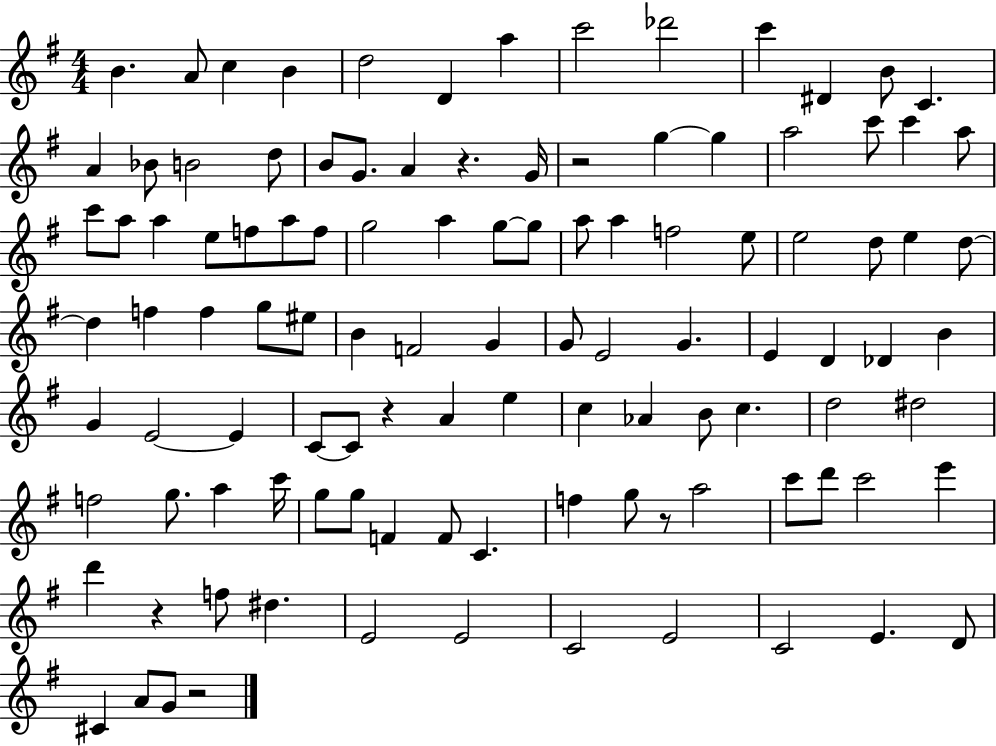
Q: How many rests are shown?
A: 6